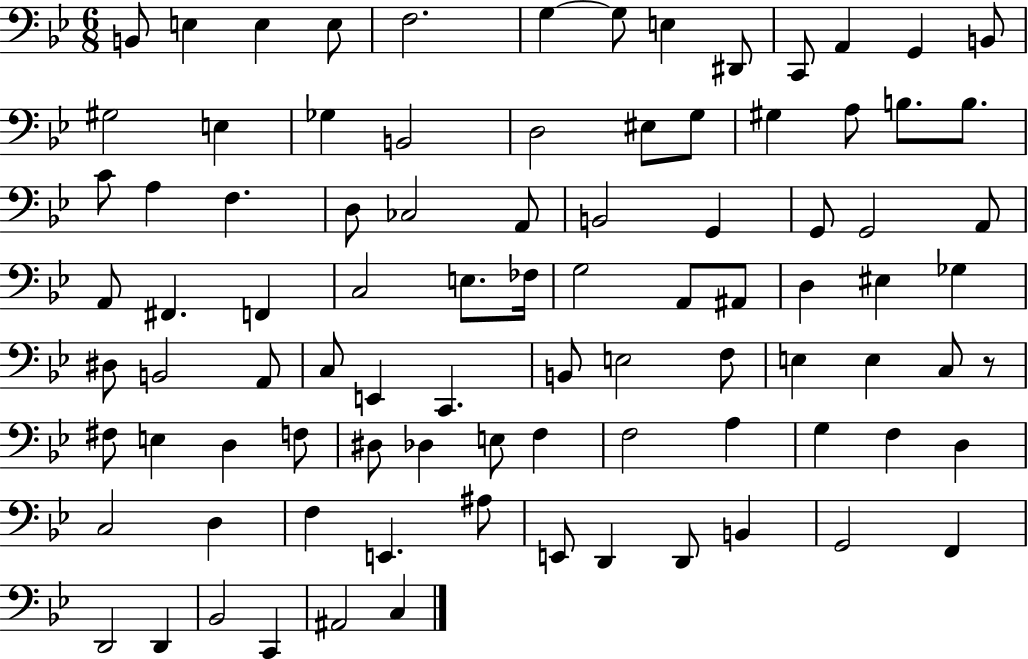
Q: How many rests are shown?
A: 1